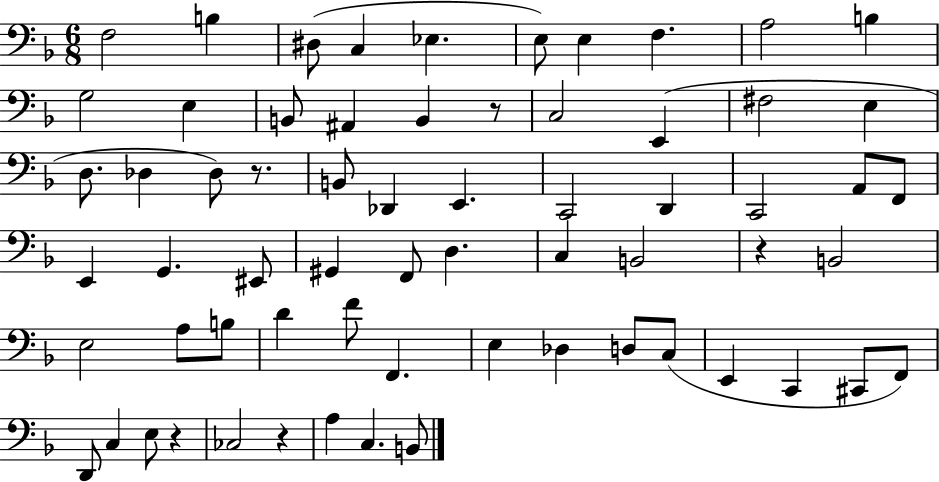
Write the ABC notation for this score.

X:1
T:
M:6/8
L:1/8
K:F clef=bass
F,4 =B,2 | (^D, C,2 _E,3 | E,) E,2 F,3 | A,4 =B,2 |
G,4 E,2 | =B,, ^A,,2 =B,,2 z | C,4 (E,,2 | ^F,4 E,2 |
D,3/2 _D,2 _D,) z3/2 | =B,, _D,,2 E,,3 | C,,4 D,,2 | C,,4 A,, F,, |
E,,2 G,,3 ^E,, | ^G,,2 F,, D,3 | C,2 =B,,4 | z2 =B,,4 |
E,4 A, =B, | D2 F F,,3 | E,2 _D,2 =D, (C, | E,,2 C,,2 ^C,, F,,) |
D,, C,2 E, z2 | _C,4 z2 | A,2 C,3 =B,, |]